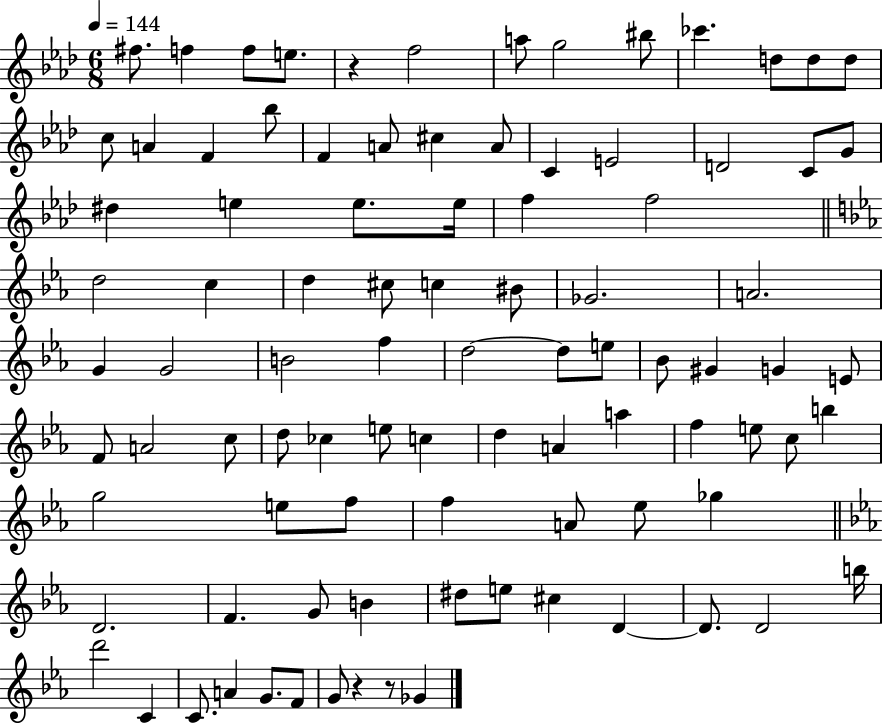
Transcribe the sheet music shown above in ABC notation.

X:1
T:
M:6/8
L:1/8
Q:1/4=144
K:Ab
^f3/2 =f2 =f =e3/2 | z2 f4 | =a g4 ^b | _c'3 =d =d =d |
c =A2 F2 b | F2 =A ^c2 =A | C2 =E4 | =D4 C G |
^d2 =e2 =e3/2 =e/2 | f2 f4 ||
K:Cm
d4 c2 | d2 ^c =c2 ^B | _G6 | =A6 |
G2 G4 | =B4 f2 | d4- d =e | B ^G2 =G2 =E |
F =A4 c | d _c2 =e =c2 | d2 =A2 =a2 | f2 =e c =b2 |
g4 =e f | f2 =A e _g2 ||
K:Cm
D6 | F3 G =B2 | ^d =e ^c2 =D2- | D3/2 D4 =b/2 |
d'4 C2 | C3/2 =A2 G3/2 F | G z2 z _G2 |]